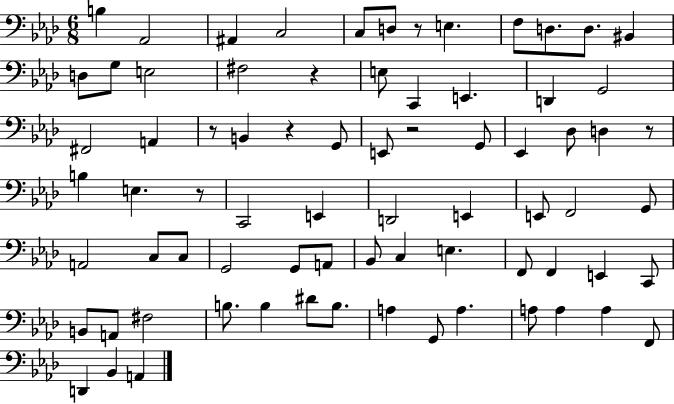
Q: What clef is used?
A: bass